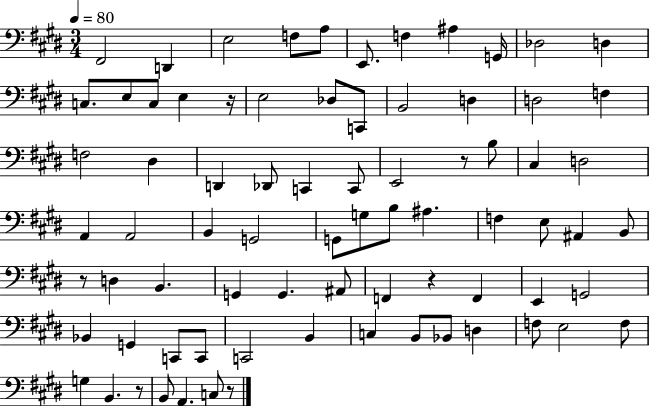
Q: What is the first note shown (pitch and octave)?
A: F#2